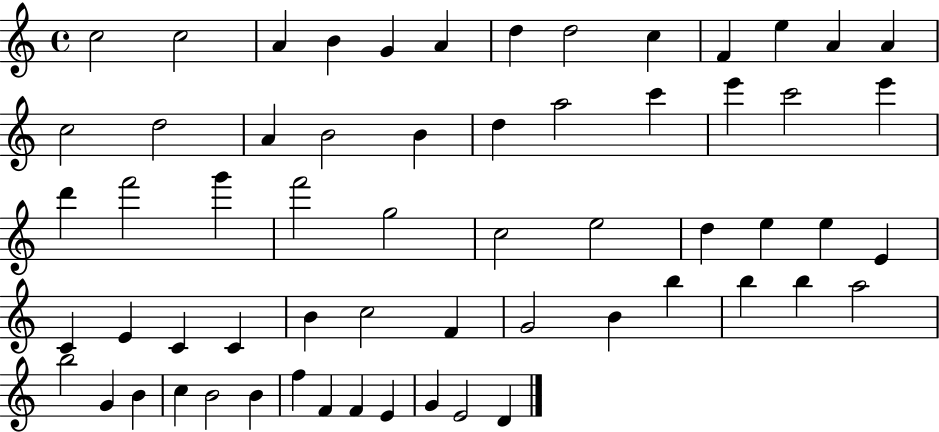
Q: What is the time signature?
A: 4/4